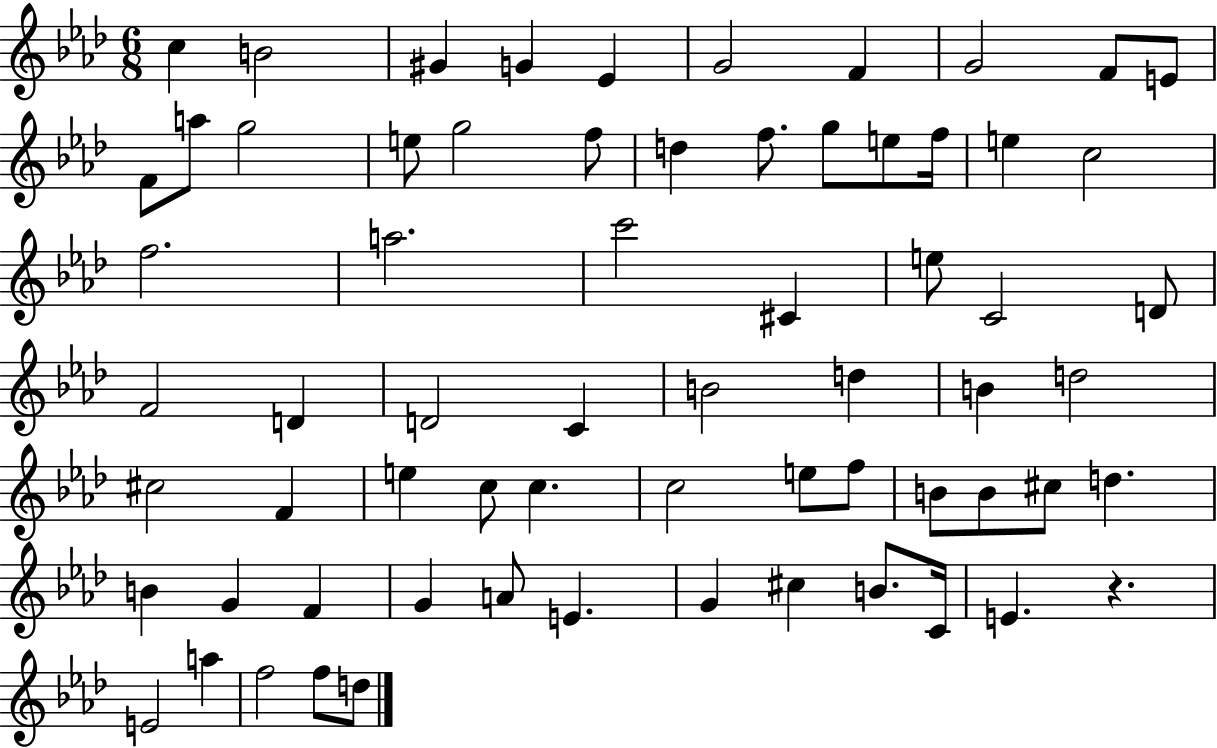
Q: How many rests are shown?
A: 1